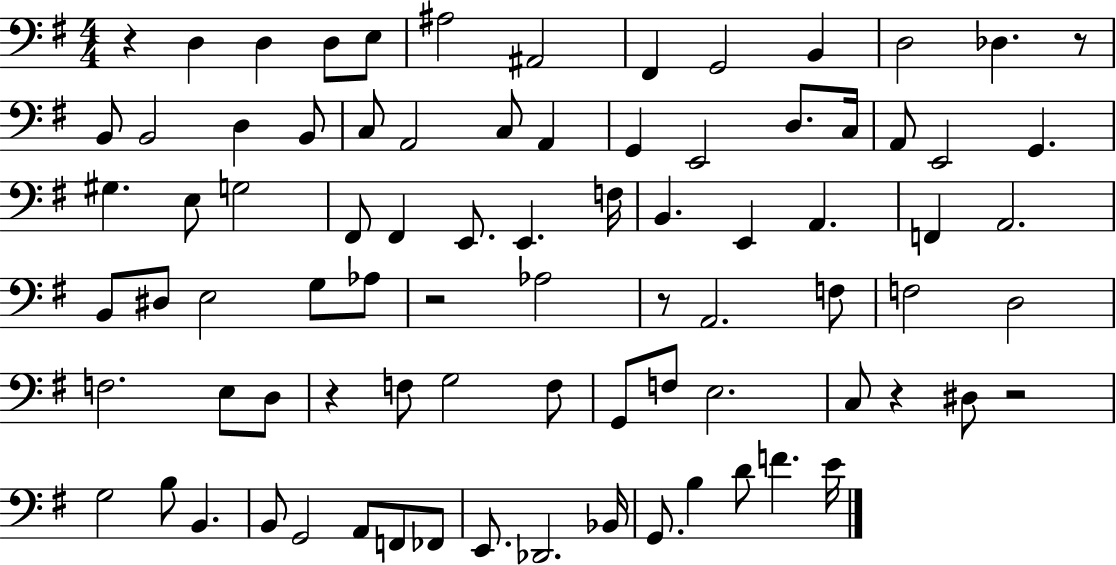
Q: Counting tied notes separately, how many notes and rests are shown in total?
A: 83